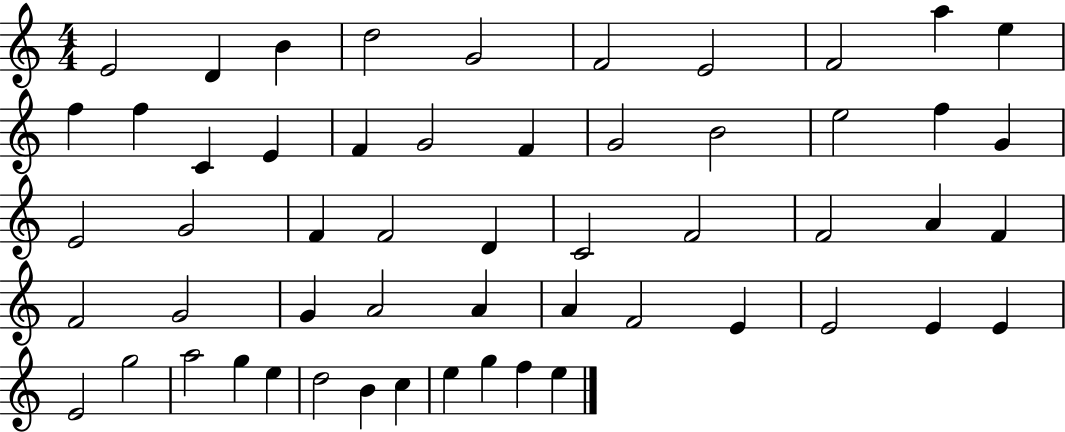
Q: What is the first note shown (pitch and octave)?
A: E4